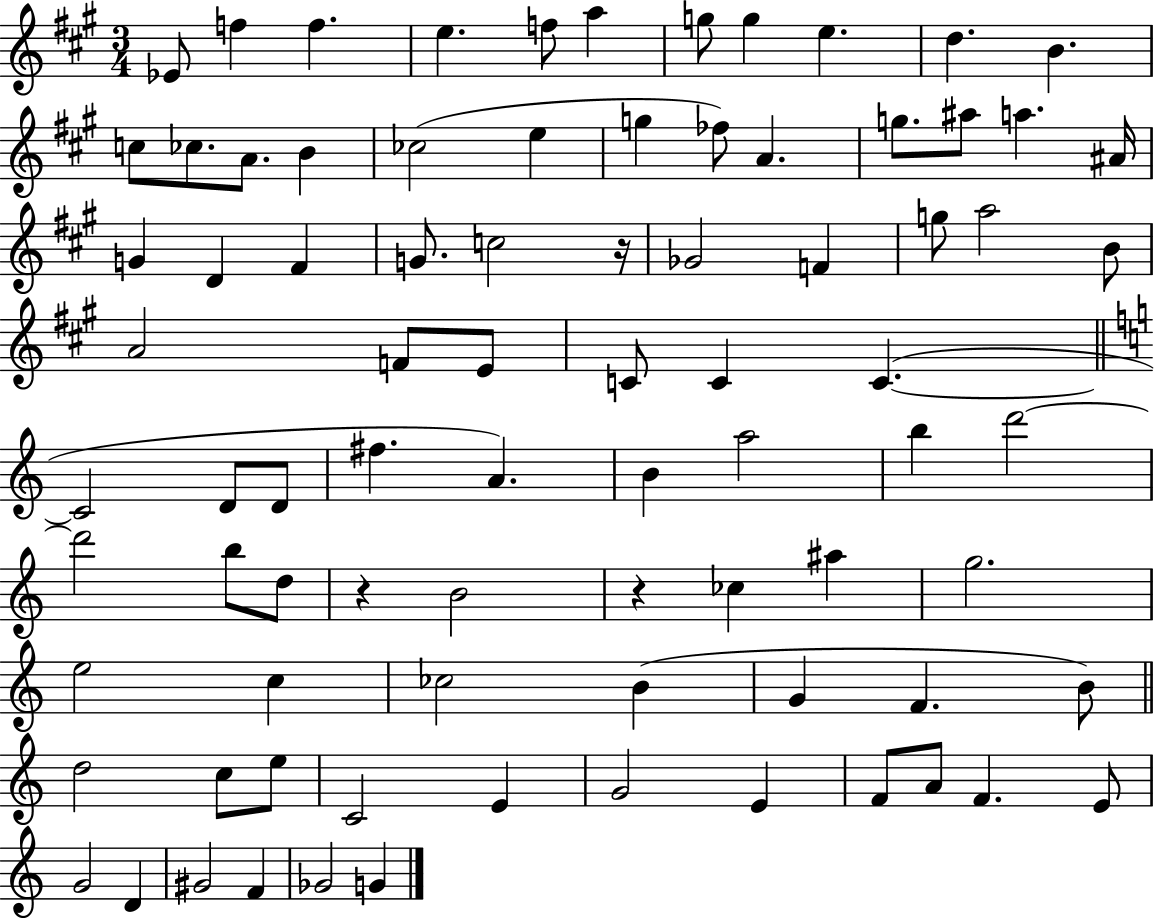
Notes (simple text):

Eb4/e F5/q F5/q. E5/q. F5/e A5/q G5/e G5/q E5/q. D5/q. B4/q. C5/e Cb5/e. A4/e. B4/q Cb5/h E5/q G5/q Fb5/e A4/q. G5/e. A#5/e A5/q. A#4/s G4/q D4/q F#4/q G4/e. C5/h R/s Gb4/h F4/q G5/e A5/h B4/e A4/h F4/e E4/e C4/e C4/q C4/q. C4/h D4/e D4/e F#5/q. A4/q. B4/q A5/h B5/q D6/h D6/h B5/e D5/e R/q B4/h R/q Cb5/q A#5/q G5/h. E5/h C5/q Cb5/h B4/q G4/q F4/q. B4/e D5/h C5/e E5/e C4/h E4/q G4/h E4/q F4/e A4/e F4/q. E4/e G4/h D4/q G#4/h F4/q Gb4/h G4/q